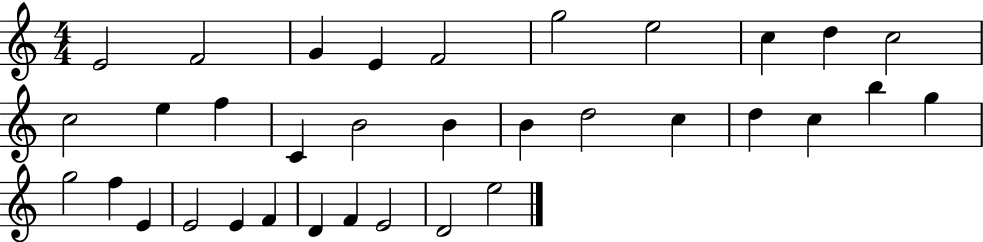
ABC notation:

X:1
T:
M:4/4
L:1/8
K:C
E4 F4 | G2 E2 F4 | g4 e4 | c2 d2 c4 |
c4 e2 f2 | C2 B4 B2 | B2 d4 c2 | d2 c2 b2 g2 |
g4 f2 E2 | E4 E2 F2 | D2 F2 E4 | D4 e4 |]